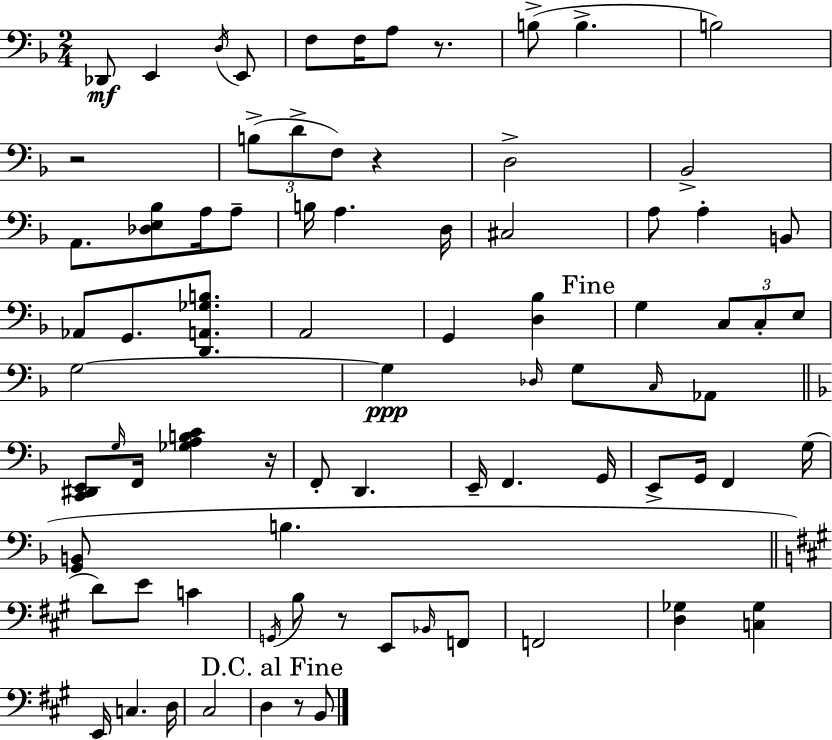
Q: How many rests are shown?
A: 6